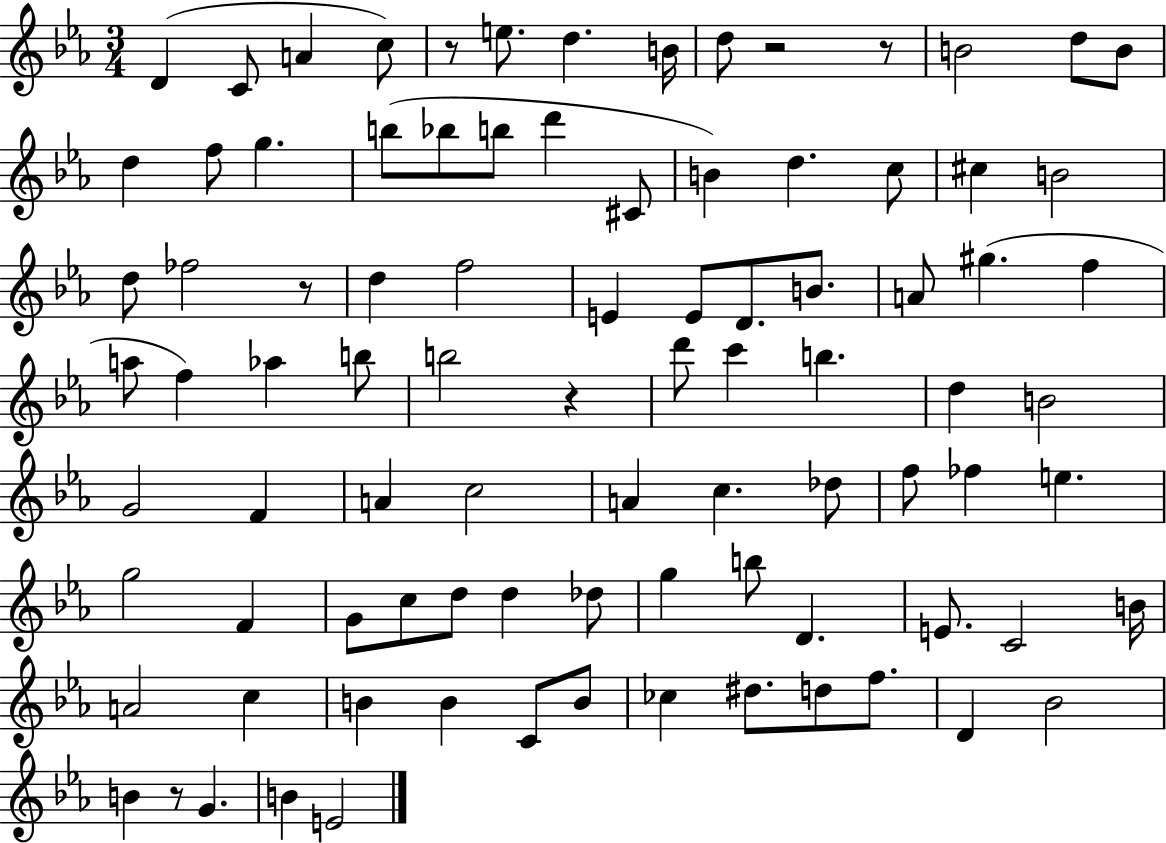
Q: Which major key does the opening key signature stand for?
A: Eb major